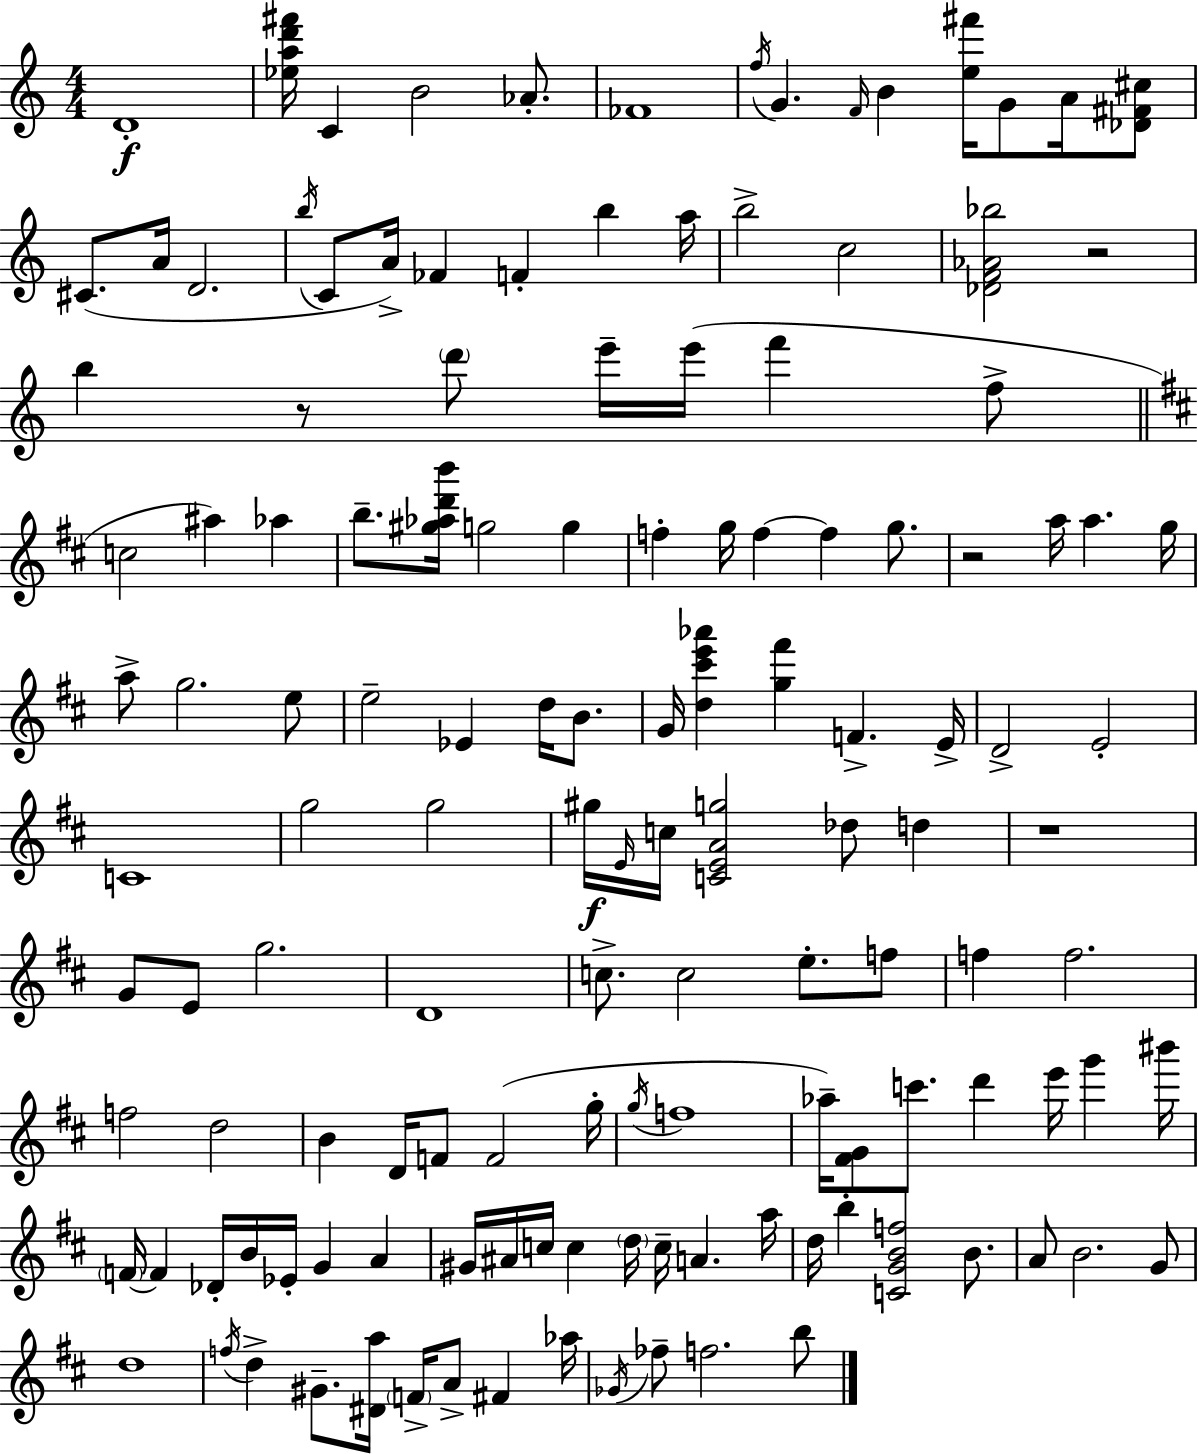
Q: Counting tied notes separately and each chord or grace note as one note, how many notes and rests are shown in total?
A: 136